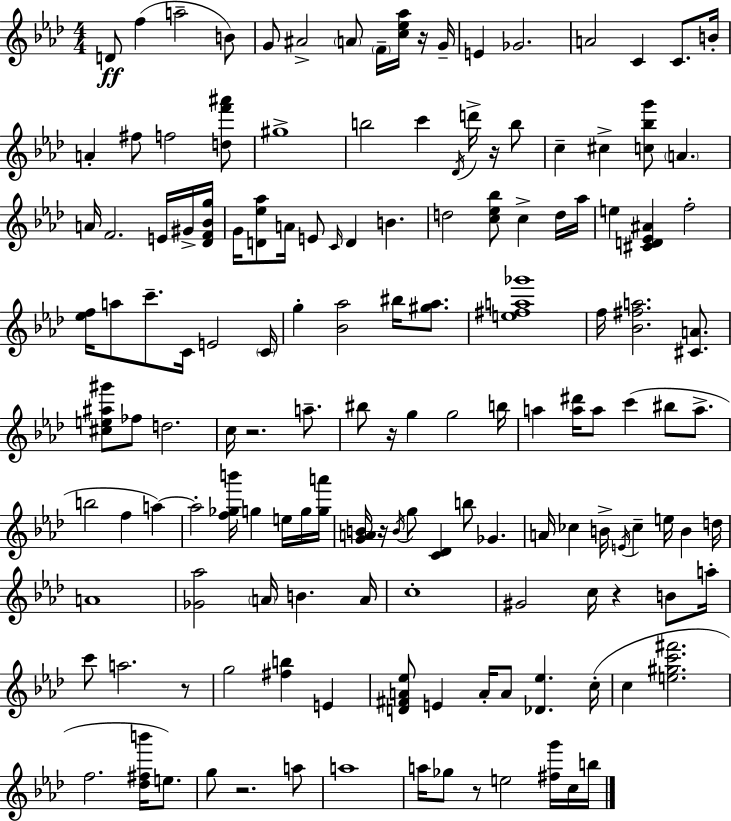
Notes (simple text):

D4/e F5/q A5/h B4/e G4/e A#4/h A4/e F4/s [C5,Eb5,Ab5]/s R/s G4/s E4/q Gb4/h. A4/h C4/q C4/e. B4/s A4/q F#5/e F5/h [D5,F6,A#6]/e G#5/w B5/h C6/q {Db4/s} D6/s R/s B5/e C5/q C#5/q [C5,Bb5,G6]/e A4/q. A4/s F4/h. E4/s G#4/s [Db4,F4,Bb4,G5]/s G4/s [D4,Eb5,Ab5]/e A4/s E4/e {C4/s} D4/q B4/q. D5/h [C5,Eb5,Bb5]/e C5/q D5/s Ab5/s E5/q [C#4,D4,Eb4,A#4]/q F5/h [Eb5,F5]/s A5/e C6/e. C4/s E4/h C4/s G5/q [Bb4,Ab5]/h B#5/s [G#5,Ab5]/e. [E5,F#5,A5,Gb6]/w F5/s [Bb4,F#5,A5]/h. [C#4,A4]/e. [C#5,E5,A#5,G#6]/e Fb5/e D5/h. C5/s R/h. A5/e. B#5/e R/s G5/q G5/h B5/s A5/q [A5,D#6]/s A5/e C6/q B#5/e A5/e. B5/h F5/q A5/q A5/h [F5,Gb5,B6]/s G5/q E5/s G5/s [G5,A6]/s [G4,A4,B4]/s R/s {B4/s} G5/e [C4,Db4]/q B5/e Gb4/q. A4/s Cb5/q B4/s {E4/s} Cb5/q E5/s B4/q D5/s A4/w [Gb4,Ab5]/h A4/s B4/q. A4/s C5/w G#4/h C5/s R/q B4/e A5/s C6/e A5/h. R/e G5/h [F#5,B5]/q E4/q [D4,F#4,A4,Eb5]/e E4/q A4/s A4/e [Db4,Eb5]/q. C5/s C5/q [E5,G#5,C6,F#6]/h. F5/h. [Db5,F#5,B6]/s E5/e. G5/e R/h. A5/e A5/w A5/s Gb5/e R/e E5/h [F#5,G6]/s C5/s B5/s